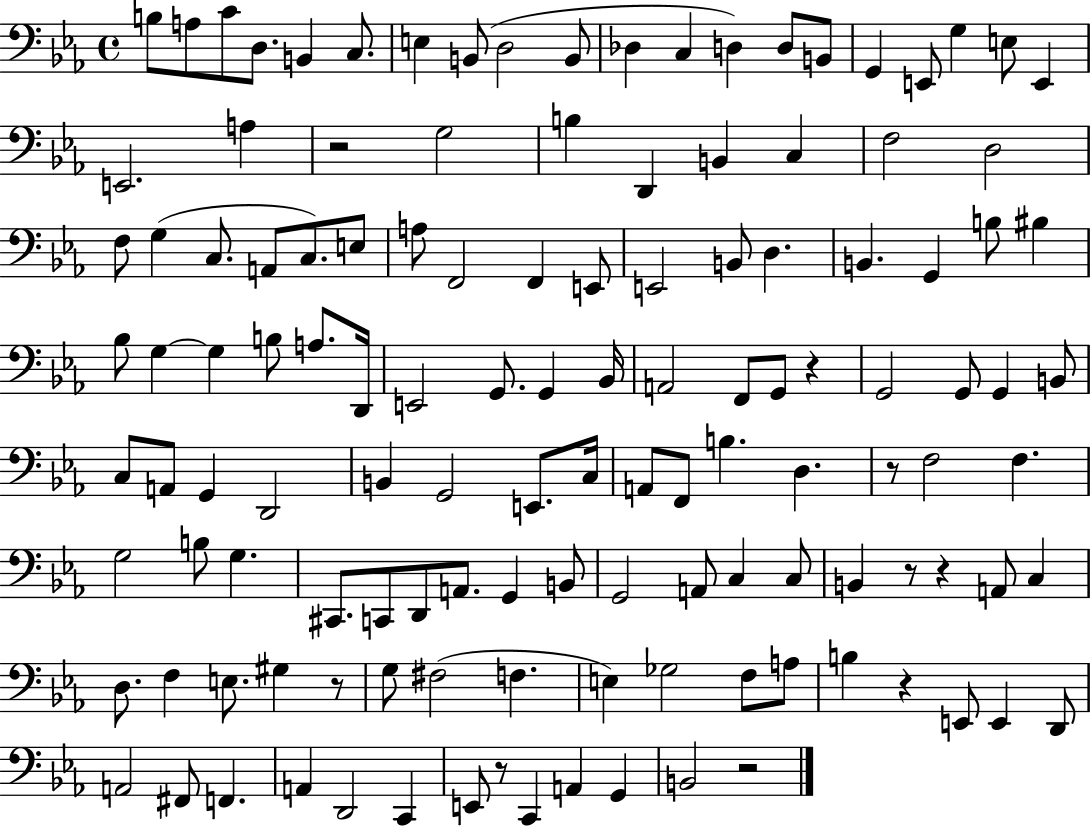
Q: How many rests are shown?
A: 9